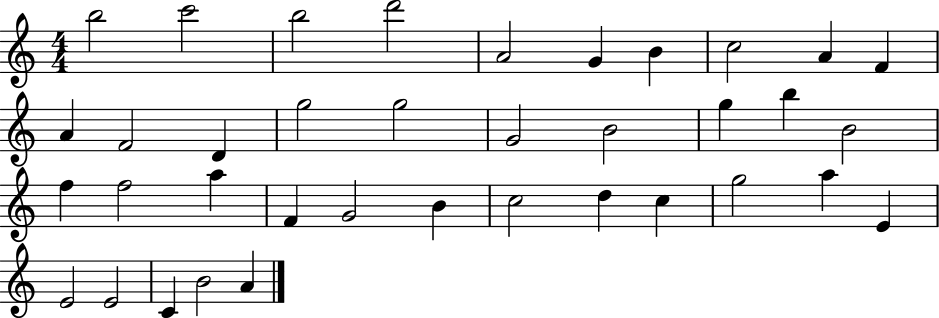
X:1
T:
M:4/4
L:1/8
K:C
b4 c'4 | b4 d'4 | A4 G2 B2 | c4 A2 F2 |
A2 F4 D2 | g4 g4 | G4 B4 | g2 b2 B4 |
f2 f4 a2 | F2 G4 B2 | c4 d2 c2 | g4 a2 E2 |
E4 E4 | C2 B4 A2 |]